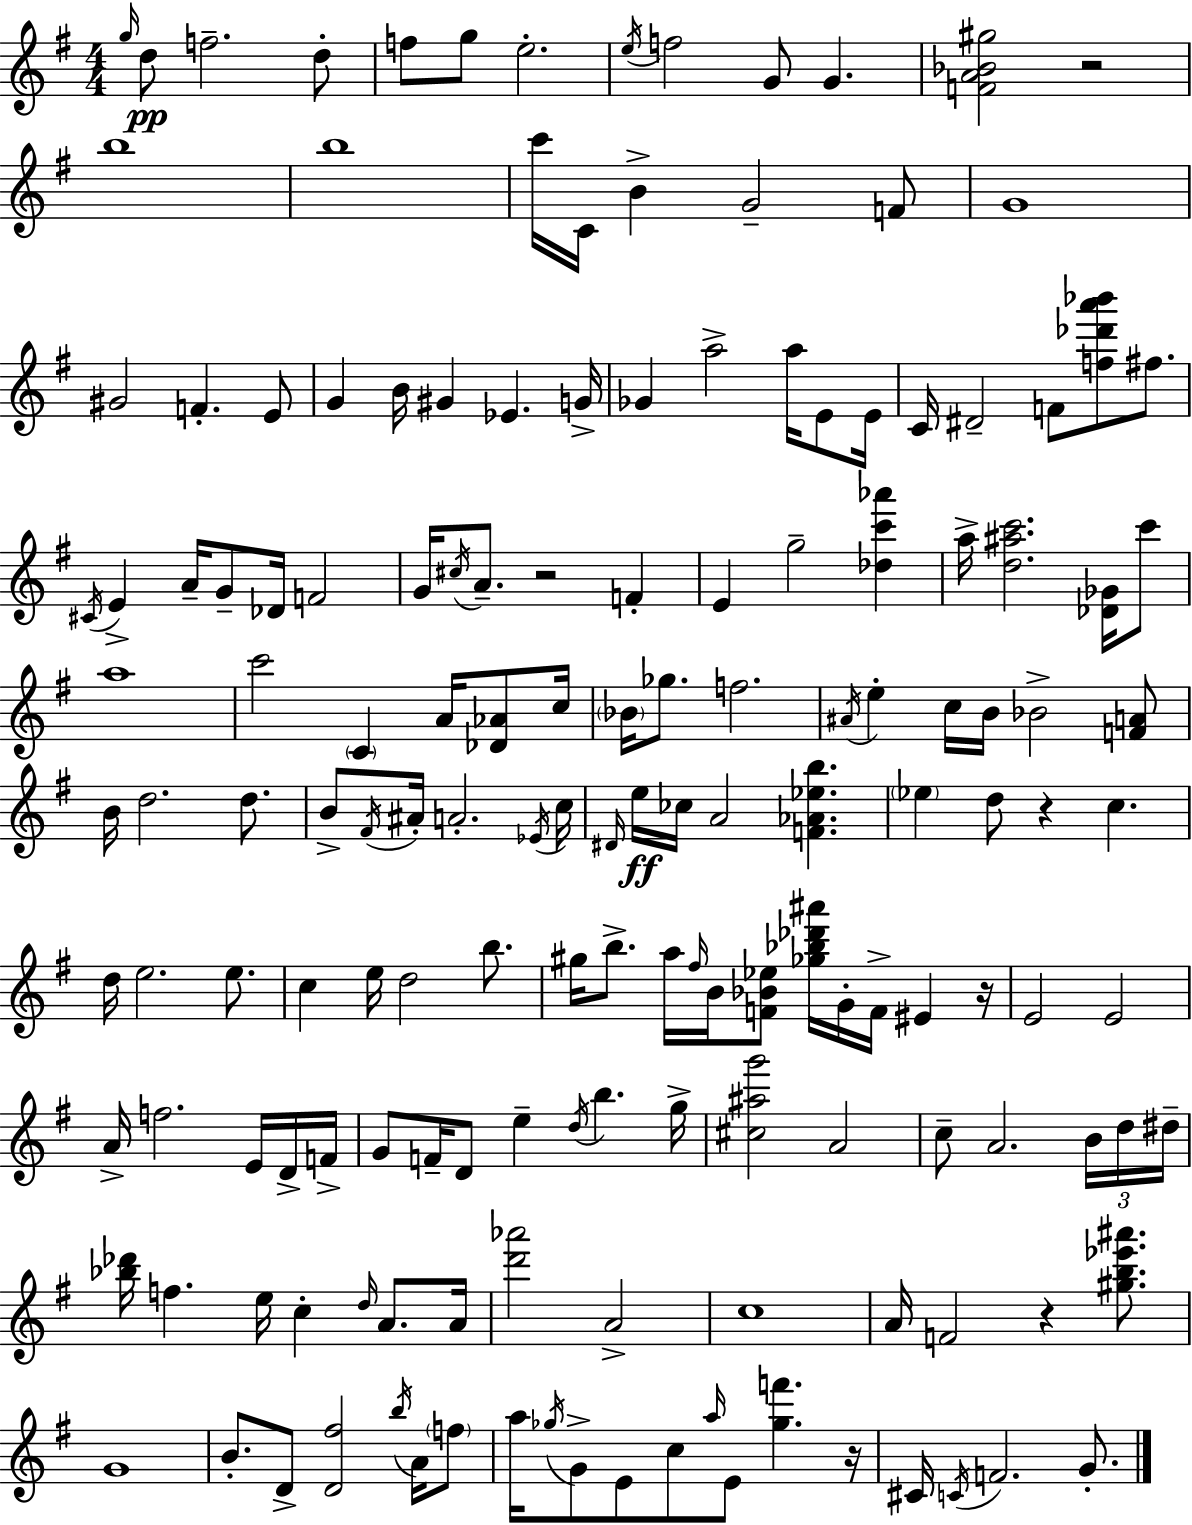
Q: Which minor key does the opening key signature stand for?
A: E minor